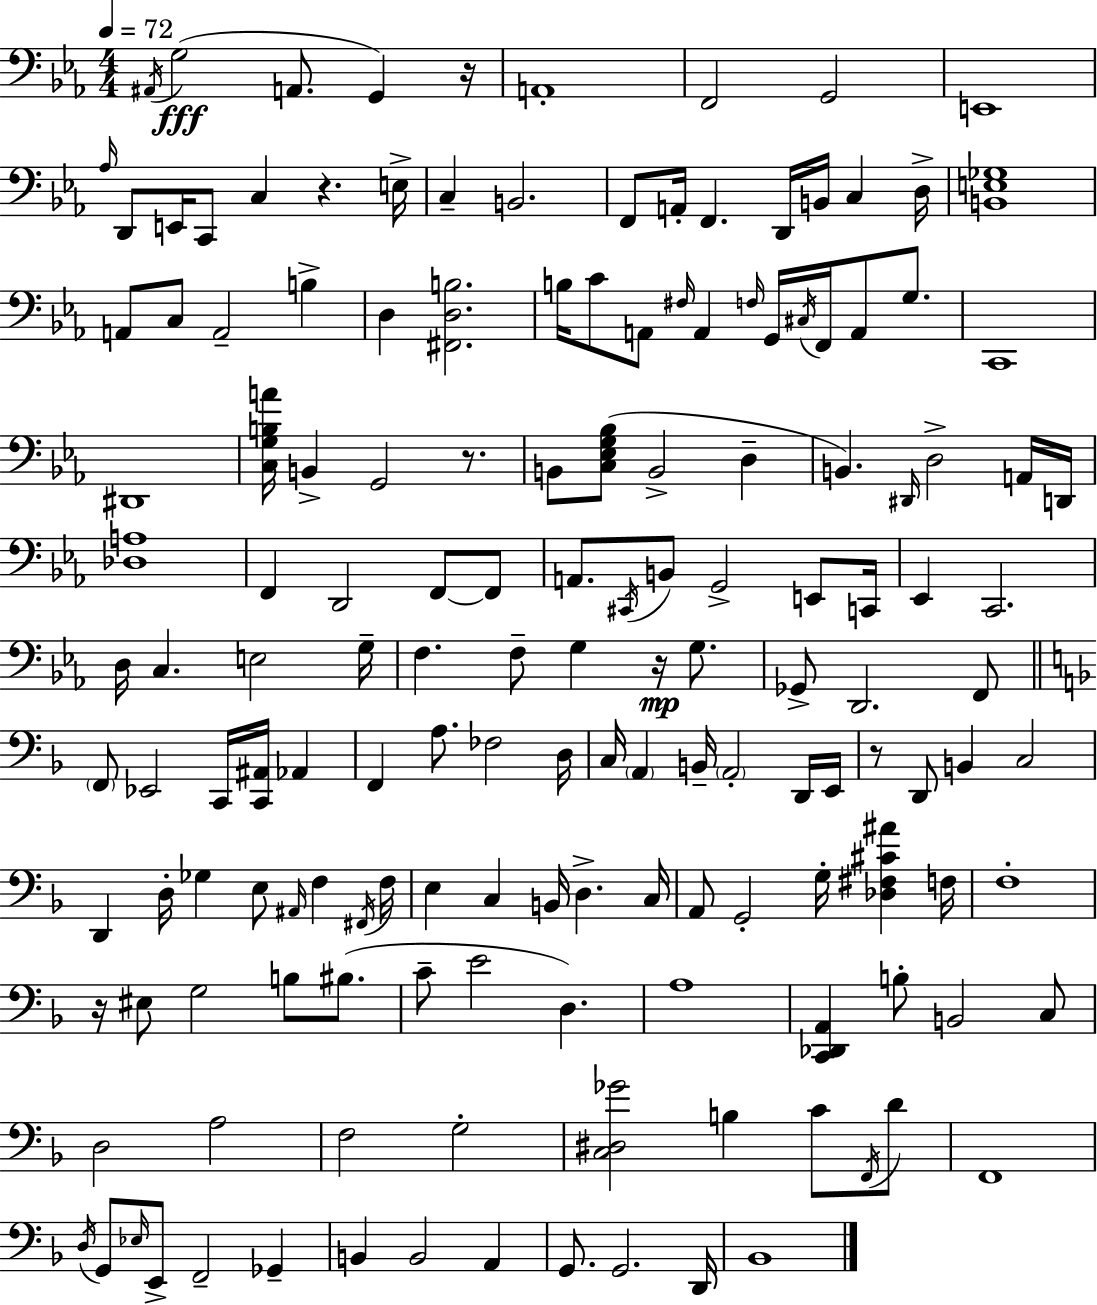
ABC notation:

X:1
T:
M:4/4
L:1/8
Q:1/4=72
K:Cm clef=bass
{/^A,,/2} (!fff!G,4 =A,,3/2 G,,2) z/2 | .=A,,8 | F,,4 G,,4 | =E,,8 |
{A,/2} D,, =E,,/2 C,, C,2 z3 !accent!=E,/2 | !tenuto!C,2 =B,,6 | F,, .=A,,/2 F,,3 D,,/2 =B,,/2 C,2 !accent!D,/2 | [=B,,=E,_G,]8 |
=A,, C, !tenuto!=A,,4 !accent!=B,2 | D,2 [^F,,D,=B,]6 | =B,/2 C =A,, {^F,/2} =A,,2 {=F,/2} G,,/2 {/^C,/2} =F,,/2 =A,, G,3/2 | C,,8 |
^D,,8 | [C,G,=B,=A]/2 !accent!=B,,2 G,,4 z3/2 | =B,, ([C,E,G,_B,] !accent!=B,,4 !tenuto!D,2 | =B,,3) {^D,,/2} !accent!=D,4 =A,,/2 =D,,/2 |
[_D,=A,]8 | F,,2 D,,4 F,,- F,, | =A,,3/2 {/^C,,/2} =B,, !accent!G,,4 =E,, =C,,/2 | E,,2 C,,6 |
D,/2 C,3 =E,4 !tenuto!G,/2 | F,3 !tenuto!F, G,2 !mp!z/2 G,3/2 | !accent!_G,, D,,6 F,, ||
K:F clef=bass
F,, _E,,4 C,,/2 [C,,^A,,]/2 _A,,2 | F,,2 A,3/2 _F,4 D,/2 | C,/2 A,,2 !tenuto!=B,,/2 .A,,4 D,,/2 E,,/2 | z D,, =B,,2 C,4 |
D,,2 .D,/2 _G,2 E, {^A,,/2} F,2 {/^F,,/2} =F,/2 | E,2 C,2 =B,,/2 !accent!D,3 C,/2 | A,, .G,,4 .G,/2 [_D,^F,^C^A]2 =F,/2 | .F,8 |
z/2 ^E, G,4 =B, (^B,3/2 | !tenuto!C E4 D,3) | A,8 | [C,,_D,,A,,]2 .=B, =B,,4 C, |
D,4 A,4 | F,4 .G,4 | [C,^D,_G]4 =B,2 C {/F,,/2} =D | F,,8 |
{/D,/2} G,, {_E,/2} !accent!=E,, !tenuto!F,,4 !tenuto!_G,,2 | =B,,2 =B,,4 A,,2 | G,,3/2 G,,6 D,,/2 | B,,8 |]